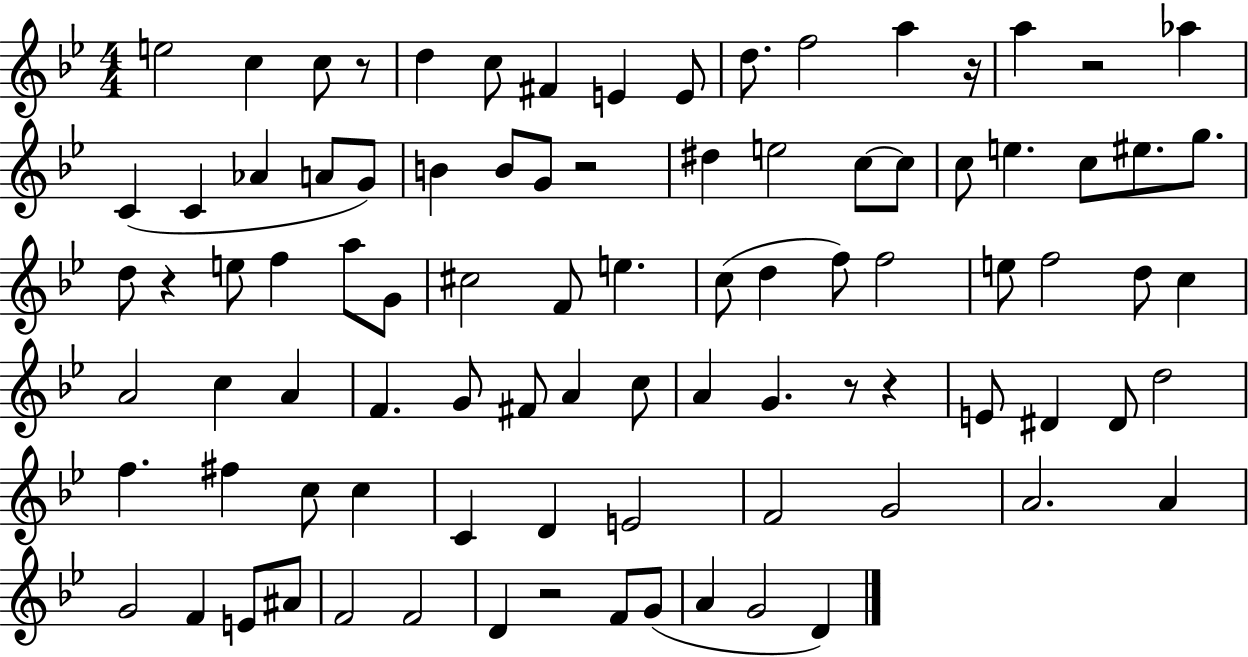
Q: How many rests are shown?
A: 8